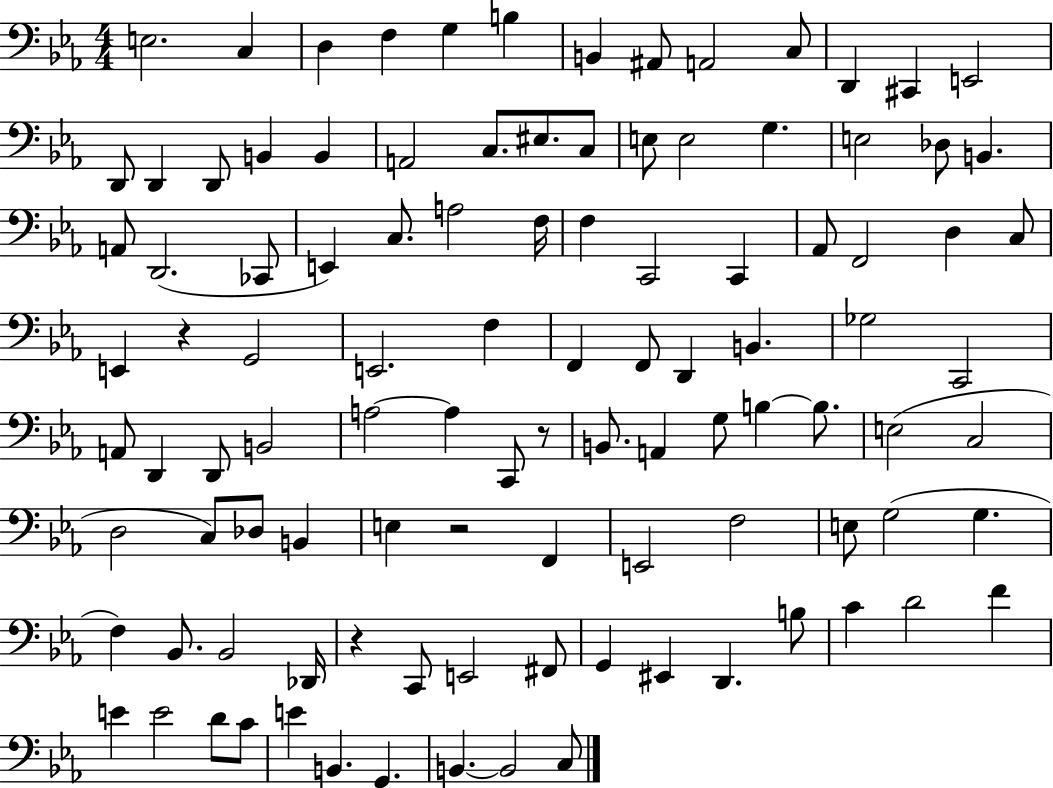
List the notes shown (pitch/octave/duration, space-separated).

E3/h. C3/q D3/q F3/q G3/q B3/q B2/q A#2/e A2/h C3/e D2/q C#2/q E2/h D2/e D2/q D2/e B2/q B2/q A2/h C3/e. E#3/e. C3/e E3/e E3/h G3/q. E3/h Db3/e B2/q. A2/e D2/h. Cb2/e E2/q C3/e. A3/h F3/s F3/q C2/h C2/q Ab2/e F2/h D3/q C3/e E2/q R/q G2/h E2/h. F3/q F2/q F2/e D2/q B2/q. Gb3/h C2/h A2/e D2/q D2/e B2/h A3/h A3/q C2/e R/e B2/e. A2/q G3/e B3/q B3/e. E3/h C3/h D3/h C3/e Db3/e B2/q E3/q R/h F2/q E2/h F3/h E3/e G3/h G3/q. F3/q Bb2/e. Bb2/h Db2/s R/q C2/e E2/h F#2/e G2/q E#2/q D2/q. B3/e C4/q D4/h F4/q E4/q E4/h D4/e C4/e E4/q B2/q. G2/q. B2/q. B2/h C3/e